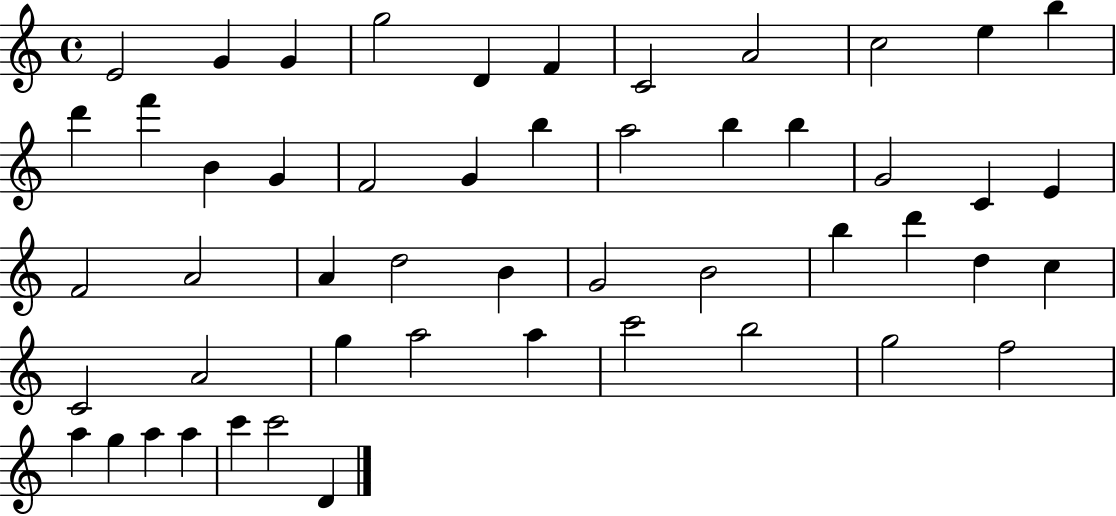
{
  \clef treble
  \time 4/4
  \defaultTimeSignature
  \key c \major
  e'2 g'4 g'4 | g''2 d'4 f'4 | c'2 a'2 | c''2 e''4 b''4 | \break d'''4 f'''4 b'4 g'4 | f'2 g'4 b''4 | a''2 b''4 b''4 | g'2 c'4 e'4 | \break f'2 a'2 | a'4 d''2 b'4 | g'2 b'2 | b''4 d'''4 d''4 c''4 | \break c'2 a'2 | g''4 a''2 a''4 | c'''2 b''2 | g''2 f''2 | \break a''4 g''4 a''4 a''4 | c'''4 c'''2 d'4 | \bar "|."
}